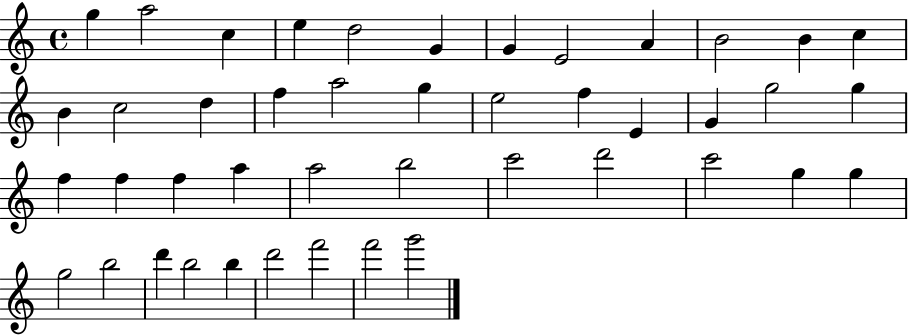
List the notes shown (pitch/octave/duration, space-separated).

G5/q A5/h C5/q E5/q D5/h G4/q G4/q E4/h A4/q B4/h B4/q C5/q B4/q C5/h D5/q F5/q A5/h G5/q E5/h F5/q E4/q G4/q G5/h G5/q F5/q F5/q F5/q A5/q A5/h B5/h C6/h D6/h C6/h G5/q G5/q G5/h B5/h D6/q B5/h B5/q D6/h F6/h F6/h G6/h